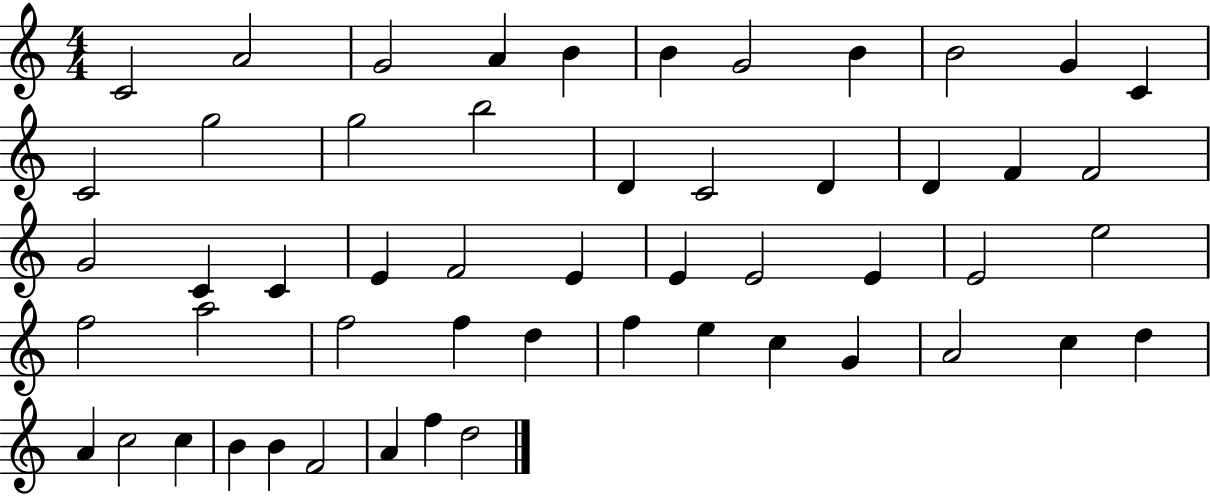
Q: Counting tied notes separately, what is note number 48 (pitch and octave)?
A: B4